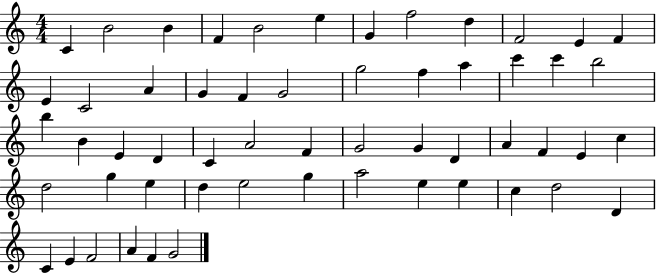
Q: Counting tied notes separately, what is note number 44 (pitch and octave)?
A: G5